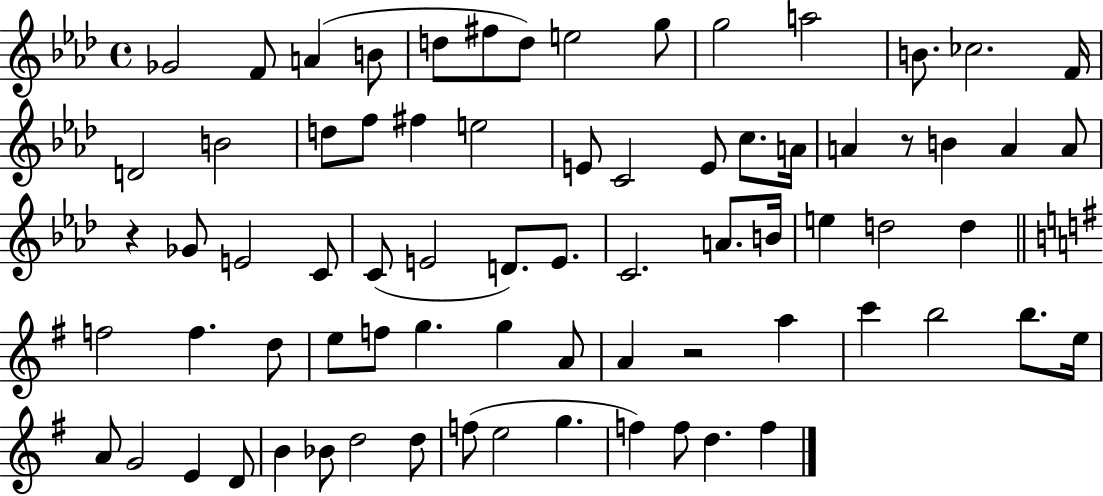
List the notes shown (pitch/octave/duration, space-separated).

Gb4/h F4/e A4/q B4/e D5/e F#5/e D5/e E5/h G5/e G5/h A5/h B4/e. Cb5/h. F4/s D4/h B4/h D5/e F5/e F#5/q E5/h E4/e C4/h E4/e C5/e. A4/s A4/q R/e B4/q A4/q A4/e R/q Gb4/e E4/h C4/e C4/e E4/h D4/e. E4/e. C4/h. A4/e. B4/s E5/q D5/h D5/q F5/h F5/q. D5/e E5/e F5/e G5/q. G5/q A4/e A4/q R/h A5/q C6/q B5/h B5/e. E5/s A4/e G4/h E4/q D4/e B4/q Bb4/e D5/h D5/e F5/e E5/h G5/q. F5/q F5/e D5/q. F5/q